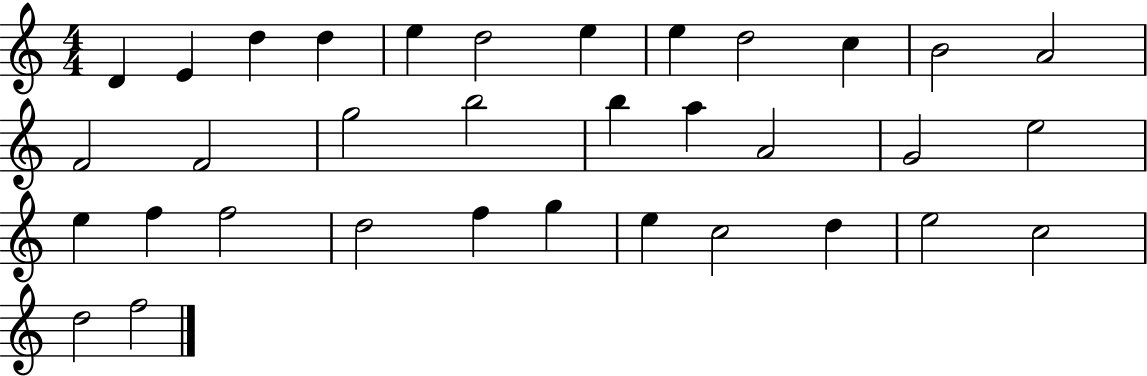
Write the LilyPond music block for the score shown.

{
  \clef treble
  \numericTimeSignature
  \time 4/4
  \key c \major
  d'4 e'4 d''4 d''4 | e''4 d''2 e''4 | e''4 d''2 c''4 | b'2 a'2 | \break f'2 f'2 | g''2 b''2 | b''4 a''4 a'2 | g'2 e''2 | \break e''4 f''4 f''2 | d''2 f''4 g''4 | e''4 c''2 d''4 | e''2 c''2 | \break d''2 f''2 | \bar "|."
}